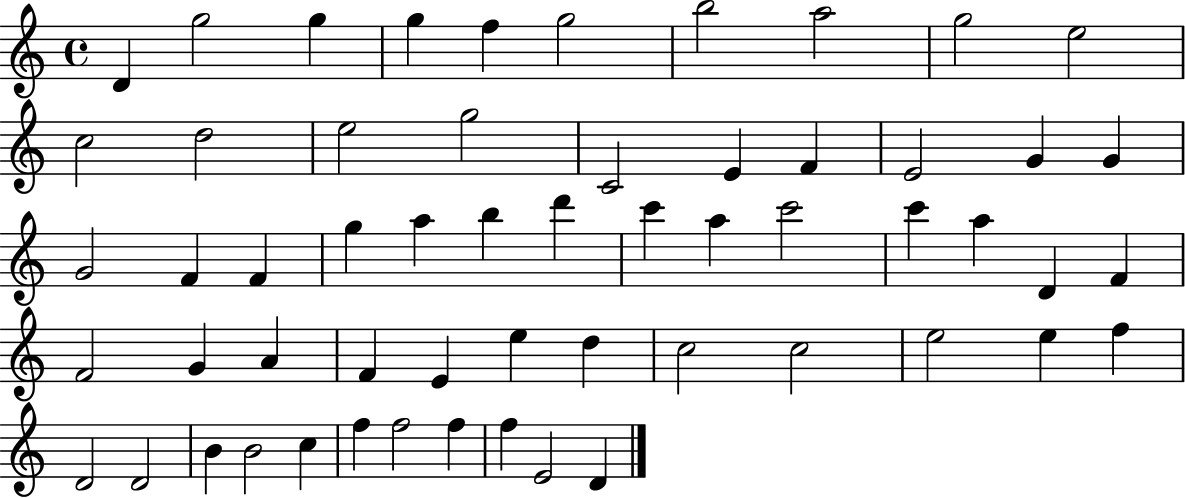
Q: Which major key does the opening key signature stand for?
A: C major